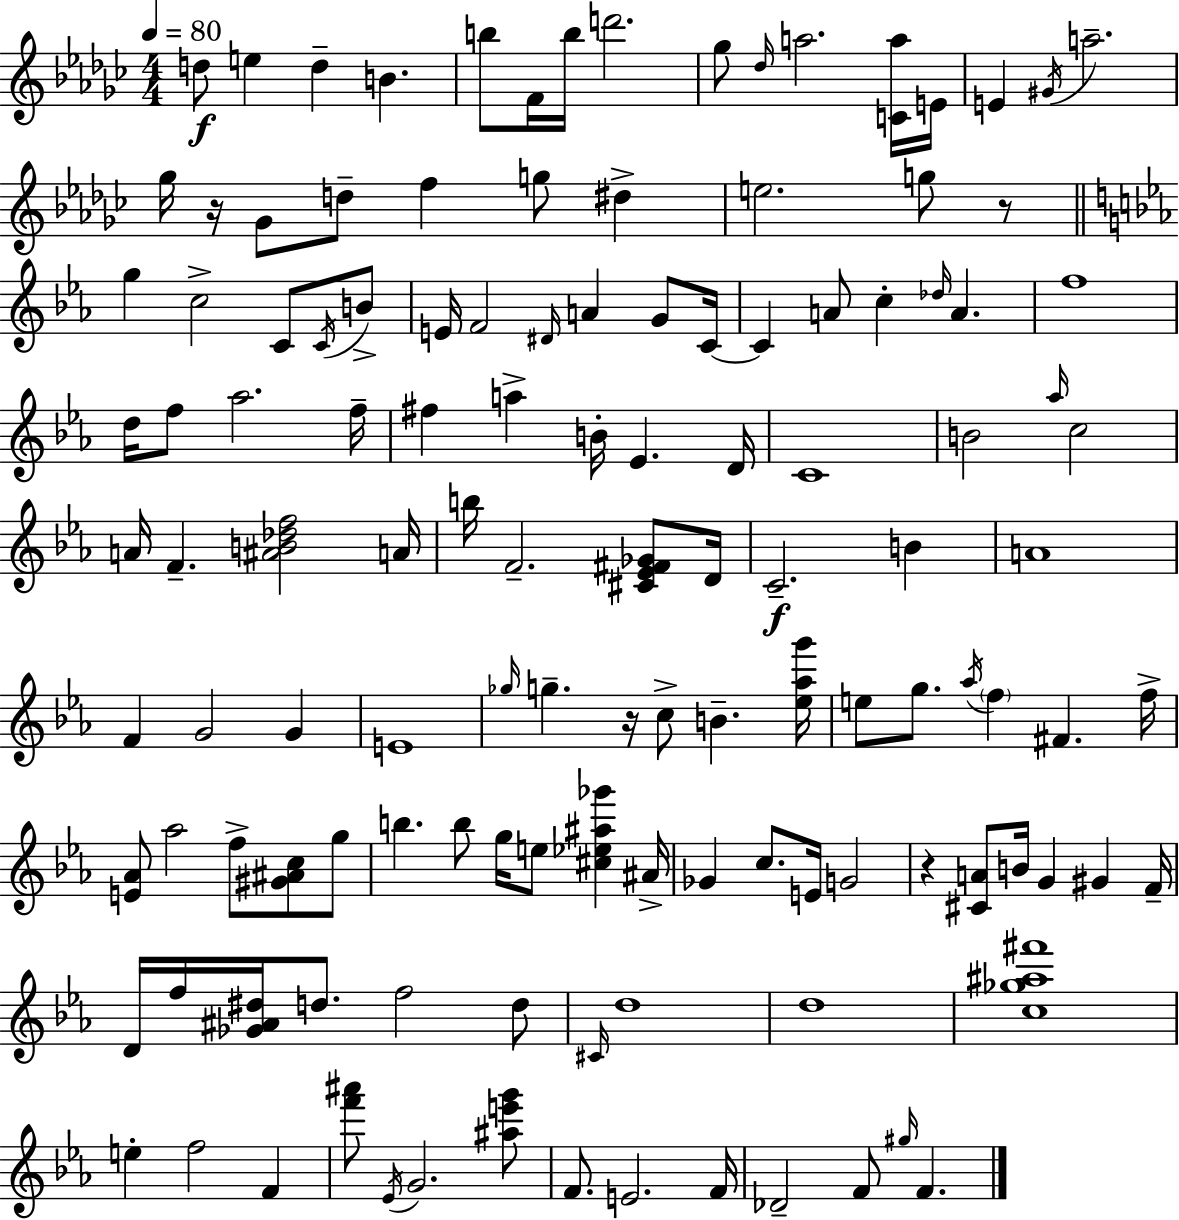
D5/e E5/q D5/q B4/q. B5/e F4/s B5/s D6/h. Gb5/e {Db5/s} A5/h. [C4,A5]/s E4/s E4/q {G#4/s} A5/h. Gb5/s R/s Gb4/e D5/e F5/q G5/e D#5/q E5/h. G5/e R/e G5/q C5/h C4/e {C4/s} B4/e E4/s F4/h {D#4/s} A4/q G4/e C4/s C4/q A4/e C5/q {Db5/s} A4/q. F5/w D5/s F5/e Ab5/h. F5/s F#5/q A5/q B4/s Eb4/q. D4/s C4/w B4/h {Ab5/s} C5/h A4/s F4/q. [A#4,B4,Db5,F5]/h A4/s B5/s F4/h. [C#4,Eb4,F#4,Gb4]/e D4/s C4/h. B4/q A4/w F4/q G4/h G4/q E4/w {Gb5/s} G5/q. R/s C5/e B4/q. [Eb5,Ab5,G6]/s E5/e G5/e. {Ab5/s} F5/q F#4/q. F5/s [E4,Ab4]/e Ab5/h F5/e [G#4,A#4,C5]/e G5/e B5/q. B5/e G5/s E5/e [C#5,Eb5,A#5,Gb6]/q A#4/s Gb4/q C5/e. E4/s G4/h R/q [C#4,A4]/e B4/s G4/q G#4/q F4/s D4/s F5/s [Gb4,A#4,D#5]/s D5/e. F5/h D5/e {C#4/s} D5/w D5/w [C5,Gb5,A#5,F#6]/w E5/q F5/h F4/q [F6,A#6]/e {Eb4/s} G4/h. [A#5,E6,G6]/e F4/e. E4/h. F4/s Db4/h F4/e {G#5/s} F4/q.